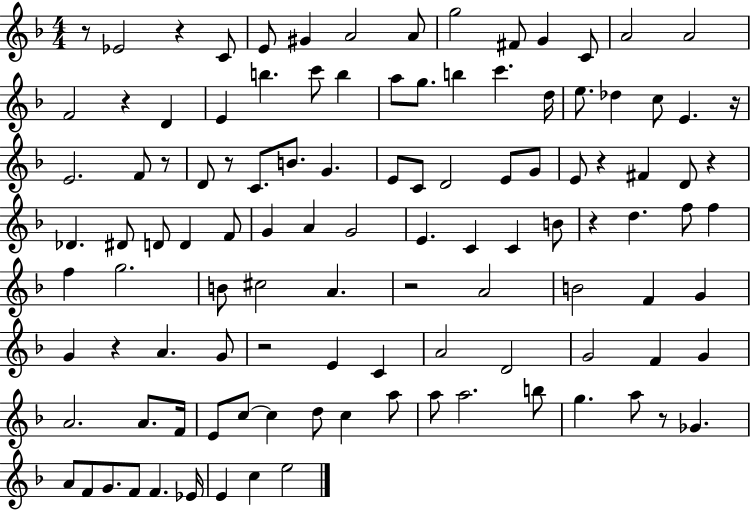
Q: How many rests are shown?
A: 13